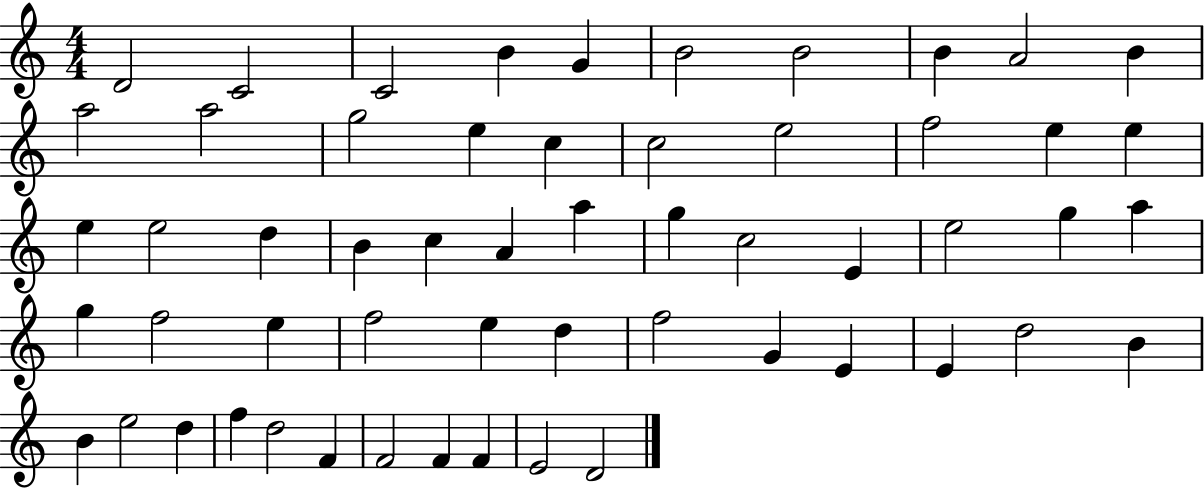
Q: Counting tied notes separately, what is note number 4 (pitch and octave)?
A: B4